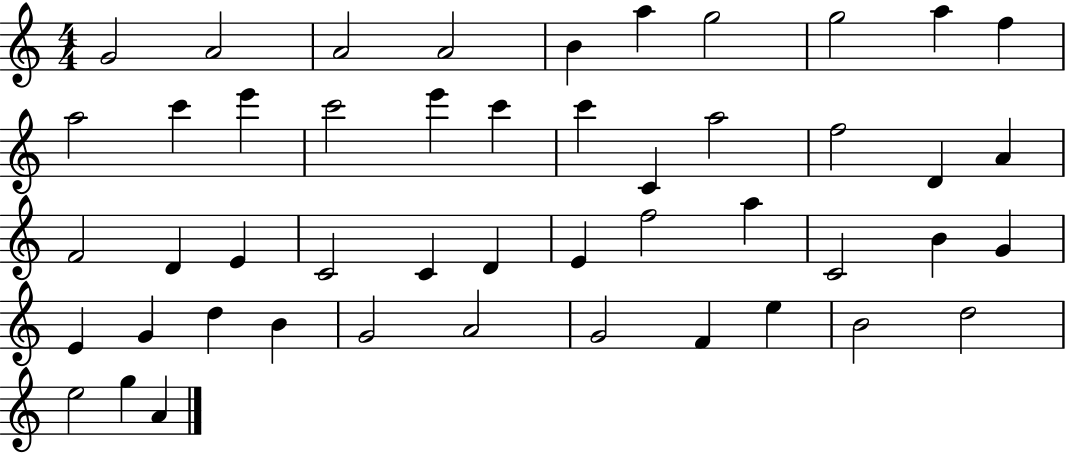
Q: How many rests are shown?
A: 0